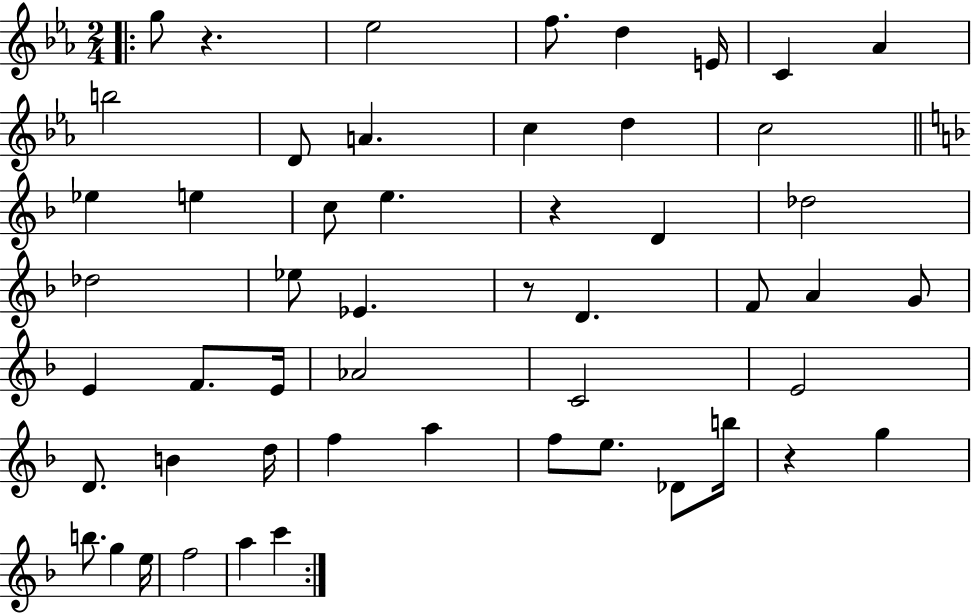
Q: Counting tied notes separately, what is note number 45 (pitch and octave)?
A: E5